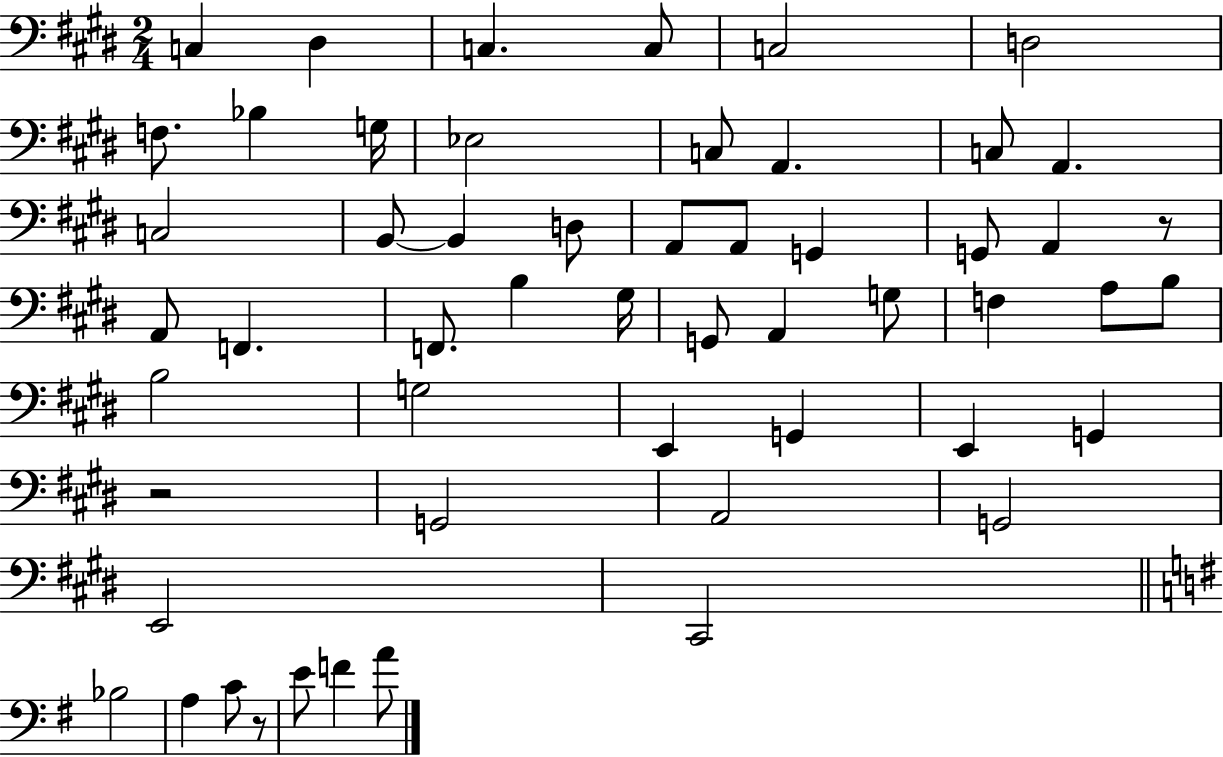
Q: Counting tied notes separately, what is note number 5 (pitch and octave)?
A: C3